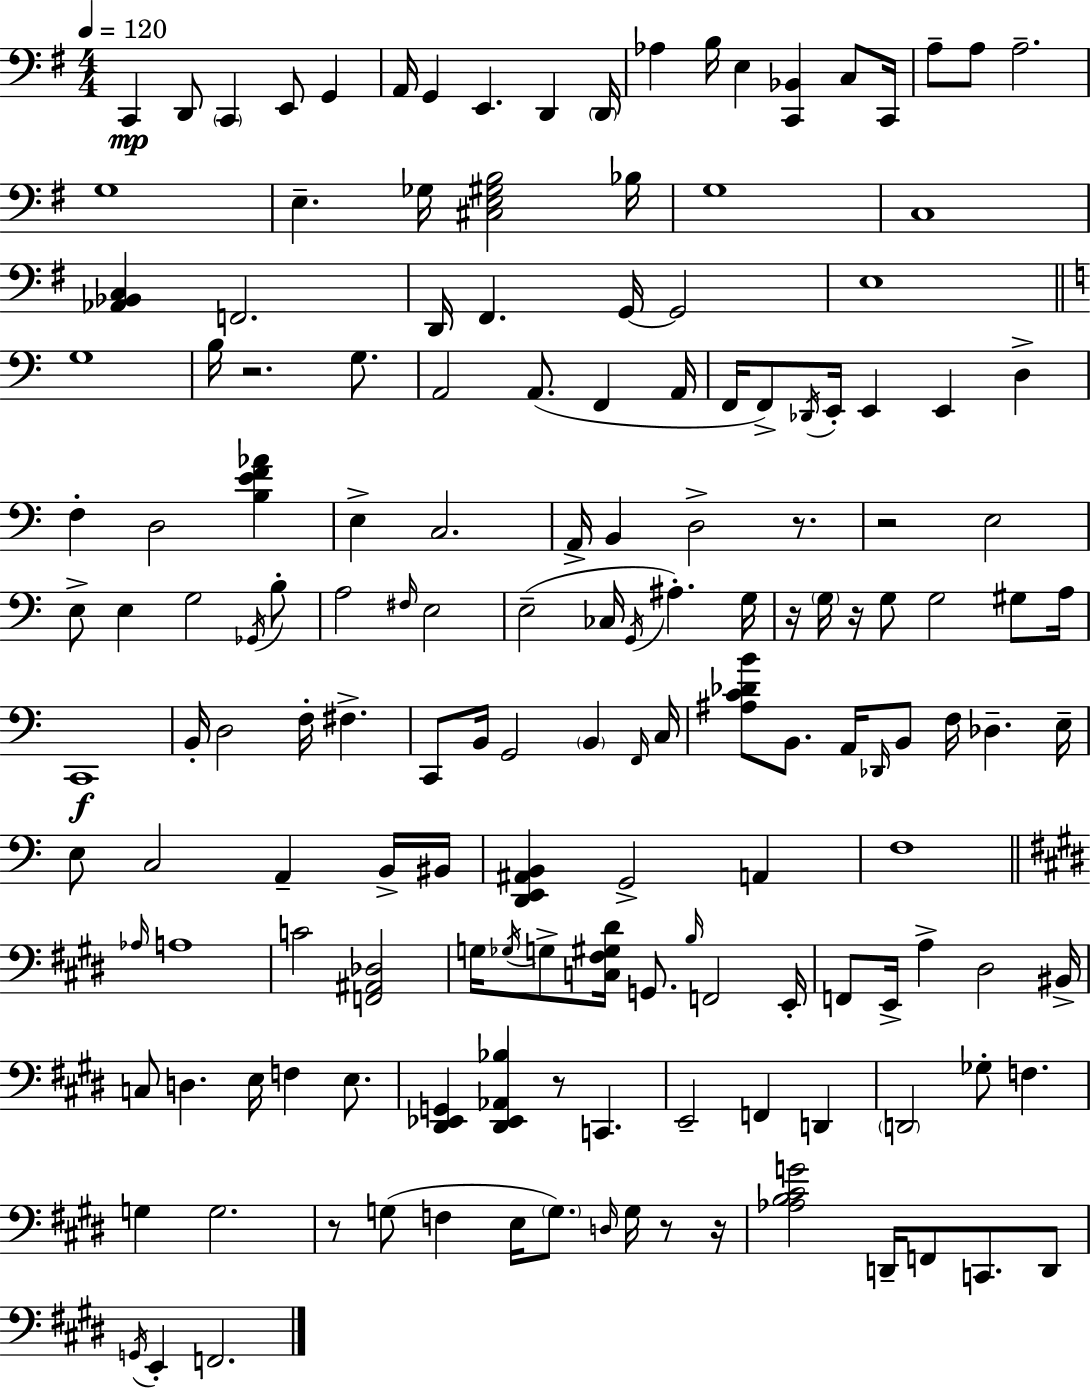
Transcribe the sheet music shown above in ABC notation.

X:1
T:
M:4/4
L:1/8
Q:1/4=120
K:Em clef=bass
!mp!C,,2 D,, C,,2 E,, G,,2 | A,,/2 G,,2 E,,3 D,,2 D,,/2 | _A,2 B,/2 E,2 [C,,_B,,]2 C, C,,/2 | !tenuto!A, A, !tenuto!A,6 |
G,8 | !tenuto!E,3 _G,/2 [^C,E,^G,B,]4 _B,/2 | G,8 | C,8 |
[_A,,_B,,C,]2 =F,,6 | D,,/2 F,,3 G,,/2- G,,4 | E,8 ||
K:C clef=bass
G,8 | B,/2 z6 G,3/2 | A,,4 (A,,3/2 F,,2 A,,/2 | F,,/2 !accent!F,,) {/_D,,/2} .E,,/2 E,,2 E,,2 !accent!=D,2 |
.F,2 D,4 [B,EF_A]2 | !accent!E,2 C,6 | !accent!A,,/2 B,,2 !accent!D,4 z3/2 | z4 E,4 |
!accent!E, E,2 G,4 {/_G,,/2} .B, | A,4 {^F,/2} E,4 | (!tenuto!E,4 _C,/2 {/G,,/2} .^A,3) G,/2 | z/2 G,/2 z/2 G, G,4 ^G, A,/2 |
!f!C,,8 | .B,,/2 D,4 .F,/2 !accent!^F,3 | C,, B,,/2 G,,4 B,,2 {F,,/2} C,/2 | [^A,C_DB] B,,3/2 =A,,/2 {_D,,/2} B,, F,/2 !tenuto!_D,3 !tenuto!E,/2 |
E, C,4 !tenuto!A,,2 !accent!B,,/2 ^B,,/2 | [D,,E,,^A,,B,,]2 !accent!G,,4 =A,,2 | F,8 ||
K:E clef=bass
{_A,/2} =A,8 | =C4 [=F,,^A,,_D,]4 | =G,/2 {/_G,/2} !accent!=G, [=C,F,^G,D]/2 =G,,3/2 {B,/2} =F,,4 .E,,/2 | =F,, !accent!E,,/2 !accent!A,2 D,4 !accent!^B,,/2 |
=C, =D,3 E,/2 =F,2 E,3/2 | [D,,_E,,=G,,]2 [D,,_E,,_A,,_B,]2 z =C,,3 | !tenuto!E,,4 =F,,2 =D,,2 | =D,,4 ._G, =F,3 |
=G,2 =G,6 | z (=G, =F,2 E,/2 =G,3/2) {=D,/2} =G,/2 z z/2 | [_A,B,C=G]4 !tenuto!=D,,/2 =F,, =C,,3/2 =D,, | {/=G,,/2} .E,,2 =F,,6 |]